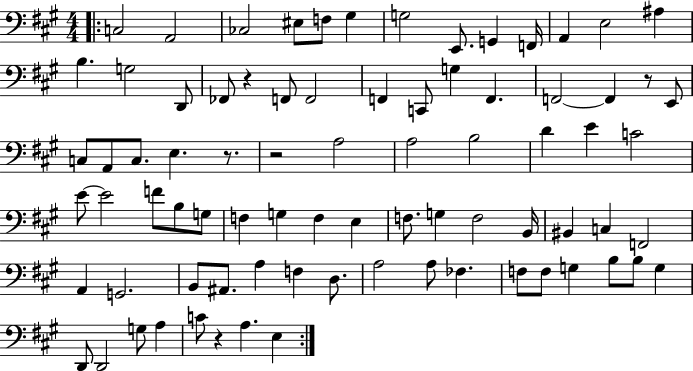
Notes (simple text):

C3/h A2/h Cb3/h E#3/e F3/e G#3/q G3/h E2/e. G2/q F2/s A2/q E3/h A#3/q B3/q. G3/h D2/e Fb2/e R/q F2/e F2/h F2/q C2/e G3/q F2/q. F2/h F2/q R/e E2/e C3/e A2/e C3/e. E3/q. R/e. R/h A3/h A3/h B3/h D4/q E4/q C4/h E4/e E4/h F4/e B3/e G3/e F3/q G3/q F3/q E3/q F3/e. G3/q F3/h B2/s B#2/q C3/q F2/h A2/q G2/h. B2/e A#2/e. A3/q F3/q D3/e. A3/h A3/e Fb3/q. F3/e F3/e G3/q B3/e B3/e G3/q D2/e D2/h G3/e A3/q C4/e R/q A3/q. E3/q